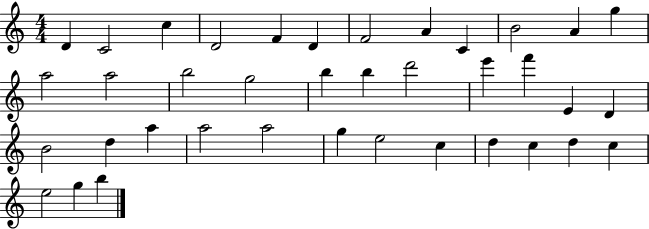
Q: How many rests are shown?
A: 0